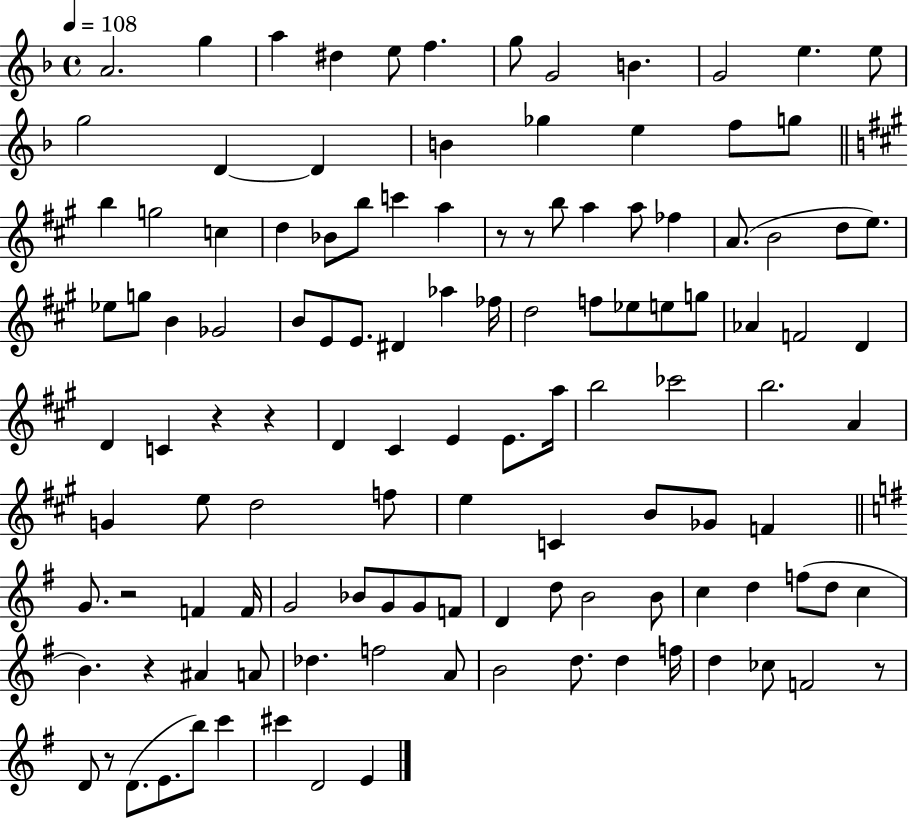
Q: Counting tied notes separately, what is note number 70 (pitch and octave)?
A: E5